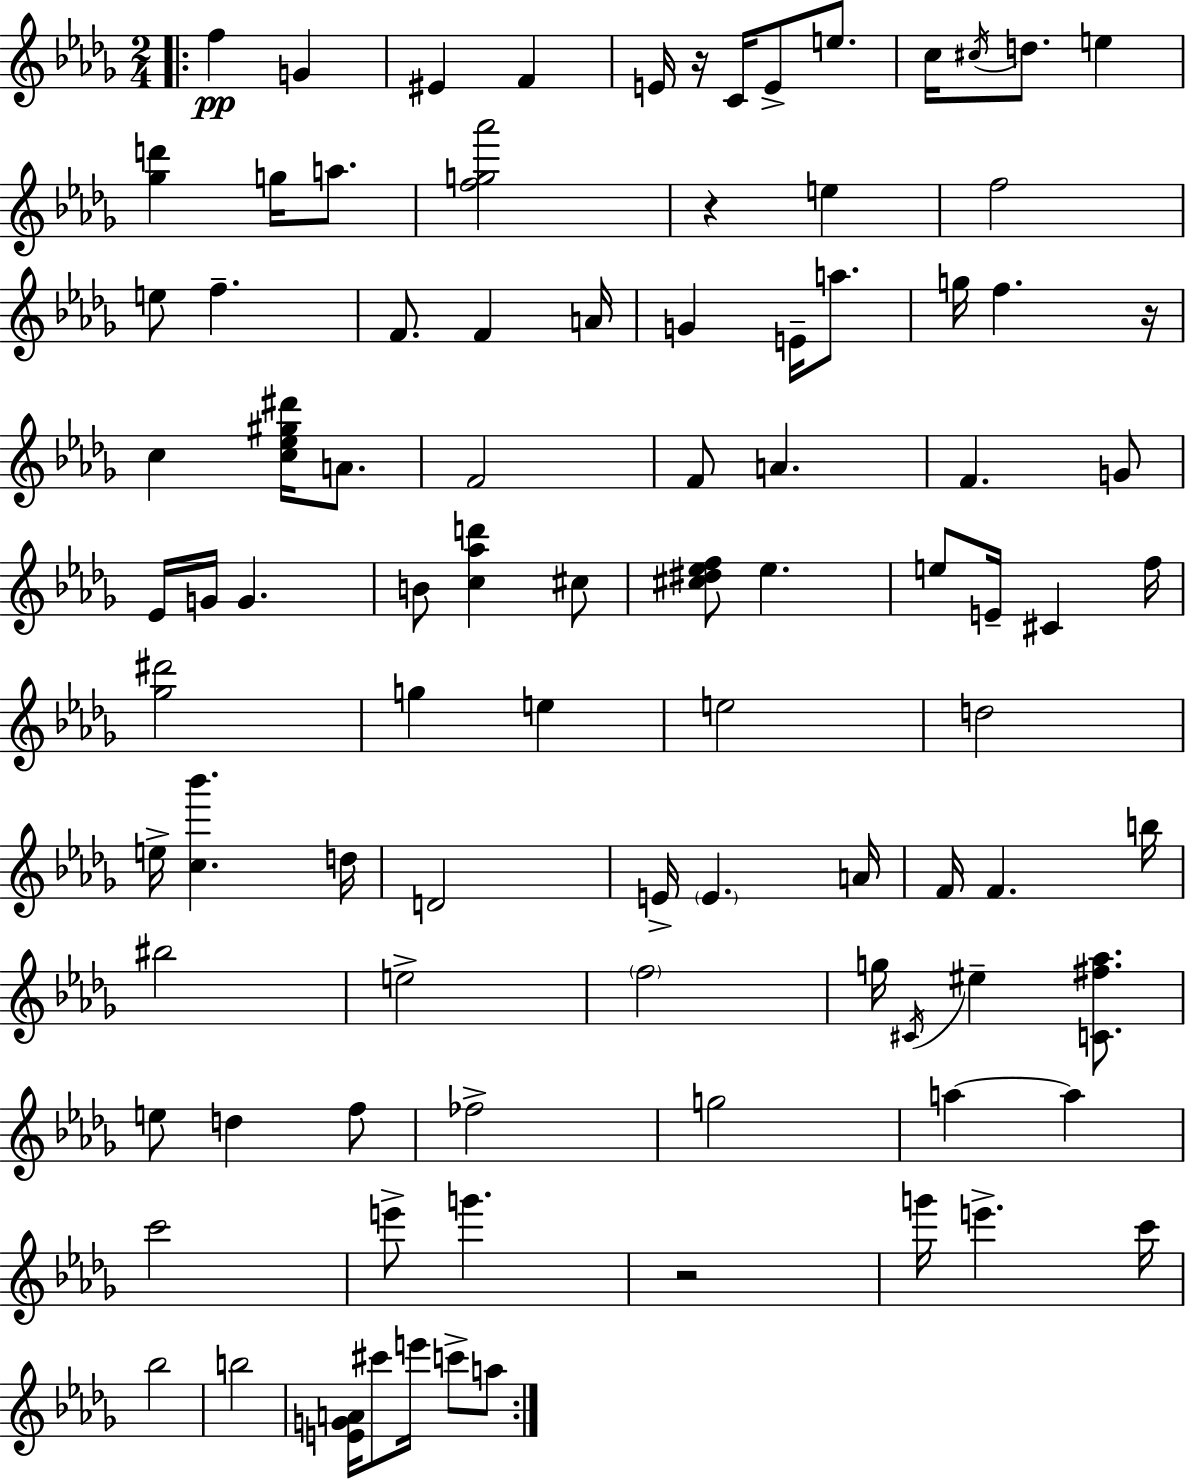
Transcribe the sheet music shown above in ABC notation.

X:1
T:
M:2/4
L:1/8
K:Bbm
|: !pp!f2 =G2 | ^E2 F2 | =E/2 z/2 C/2 !accent!=E =e3/2 | c/2 {/^c/2} =d3/2 =e2 |
[g=d']2 =g/2 =a3/2 | [f=ga']4 | z2 =e2 | f4 |
=e !tenuto!f3 | F3/2 F2 =A/2 | =G2 !tenuto!=E/2 =a3/2 | =g/2 f3 z/2 |
c2 [ce^g^d']/2 =A3/2 | F4 | F =A3 | F3 =G |
E/2 =G/2 =G3 | =B [ca=d']2 ^c | [^c^def] e3 | =e !tenuto!=E/2 ^C2 f/2 |
[g^d']4 | =g2 =e2 | =e4 | =d4 |
!accent!=e/2 [cb']3 =d/2 | =D4 | !accent!=E/2 =E3 =A/2 | F/2 F3 =b/2 |
^b4 | !accent!=e4 | f4 | =g/2 {/^C/2} !tenuto!^e2 [=C^fa]3/2 |
=e =d2 f | !accent!_f4 | =g4 | =a2- =a2 |
c'4 | !accent!=e' =g'3 | z4 | =g'/2 !accent!=e'3 c'/2 |
b4 | =b4 | [=E=G=A]/2 ^c' =e'/2 !accent!=c' =a :|